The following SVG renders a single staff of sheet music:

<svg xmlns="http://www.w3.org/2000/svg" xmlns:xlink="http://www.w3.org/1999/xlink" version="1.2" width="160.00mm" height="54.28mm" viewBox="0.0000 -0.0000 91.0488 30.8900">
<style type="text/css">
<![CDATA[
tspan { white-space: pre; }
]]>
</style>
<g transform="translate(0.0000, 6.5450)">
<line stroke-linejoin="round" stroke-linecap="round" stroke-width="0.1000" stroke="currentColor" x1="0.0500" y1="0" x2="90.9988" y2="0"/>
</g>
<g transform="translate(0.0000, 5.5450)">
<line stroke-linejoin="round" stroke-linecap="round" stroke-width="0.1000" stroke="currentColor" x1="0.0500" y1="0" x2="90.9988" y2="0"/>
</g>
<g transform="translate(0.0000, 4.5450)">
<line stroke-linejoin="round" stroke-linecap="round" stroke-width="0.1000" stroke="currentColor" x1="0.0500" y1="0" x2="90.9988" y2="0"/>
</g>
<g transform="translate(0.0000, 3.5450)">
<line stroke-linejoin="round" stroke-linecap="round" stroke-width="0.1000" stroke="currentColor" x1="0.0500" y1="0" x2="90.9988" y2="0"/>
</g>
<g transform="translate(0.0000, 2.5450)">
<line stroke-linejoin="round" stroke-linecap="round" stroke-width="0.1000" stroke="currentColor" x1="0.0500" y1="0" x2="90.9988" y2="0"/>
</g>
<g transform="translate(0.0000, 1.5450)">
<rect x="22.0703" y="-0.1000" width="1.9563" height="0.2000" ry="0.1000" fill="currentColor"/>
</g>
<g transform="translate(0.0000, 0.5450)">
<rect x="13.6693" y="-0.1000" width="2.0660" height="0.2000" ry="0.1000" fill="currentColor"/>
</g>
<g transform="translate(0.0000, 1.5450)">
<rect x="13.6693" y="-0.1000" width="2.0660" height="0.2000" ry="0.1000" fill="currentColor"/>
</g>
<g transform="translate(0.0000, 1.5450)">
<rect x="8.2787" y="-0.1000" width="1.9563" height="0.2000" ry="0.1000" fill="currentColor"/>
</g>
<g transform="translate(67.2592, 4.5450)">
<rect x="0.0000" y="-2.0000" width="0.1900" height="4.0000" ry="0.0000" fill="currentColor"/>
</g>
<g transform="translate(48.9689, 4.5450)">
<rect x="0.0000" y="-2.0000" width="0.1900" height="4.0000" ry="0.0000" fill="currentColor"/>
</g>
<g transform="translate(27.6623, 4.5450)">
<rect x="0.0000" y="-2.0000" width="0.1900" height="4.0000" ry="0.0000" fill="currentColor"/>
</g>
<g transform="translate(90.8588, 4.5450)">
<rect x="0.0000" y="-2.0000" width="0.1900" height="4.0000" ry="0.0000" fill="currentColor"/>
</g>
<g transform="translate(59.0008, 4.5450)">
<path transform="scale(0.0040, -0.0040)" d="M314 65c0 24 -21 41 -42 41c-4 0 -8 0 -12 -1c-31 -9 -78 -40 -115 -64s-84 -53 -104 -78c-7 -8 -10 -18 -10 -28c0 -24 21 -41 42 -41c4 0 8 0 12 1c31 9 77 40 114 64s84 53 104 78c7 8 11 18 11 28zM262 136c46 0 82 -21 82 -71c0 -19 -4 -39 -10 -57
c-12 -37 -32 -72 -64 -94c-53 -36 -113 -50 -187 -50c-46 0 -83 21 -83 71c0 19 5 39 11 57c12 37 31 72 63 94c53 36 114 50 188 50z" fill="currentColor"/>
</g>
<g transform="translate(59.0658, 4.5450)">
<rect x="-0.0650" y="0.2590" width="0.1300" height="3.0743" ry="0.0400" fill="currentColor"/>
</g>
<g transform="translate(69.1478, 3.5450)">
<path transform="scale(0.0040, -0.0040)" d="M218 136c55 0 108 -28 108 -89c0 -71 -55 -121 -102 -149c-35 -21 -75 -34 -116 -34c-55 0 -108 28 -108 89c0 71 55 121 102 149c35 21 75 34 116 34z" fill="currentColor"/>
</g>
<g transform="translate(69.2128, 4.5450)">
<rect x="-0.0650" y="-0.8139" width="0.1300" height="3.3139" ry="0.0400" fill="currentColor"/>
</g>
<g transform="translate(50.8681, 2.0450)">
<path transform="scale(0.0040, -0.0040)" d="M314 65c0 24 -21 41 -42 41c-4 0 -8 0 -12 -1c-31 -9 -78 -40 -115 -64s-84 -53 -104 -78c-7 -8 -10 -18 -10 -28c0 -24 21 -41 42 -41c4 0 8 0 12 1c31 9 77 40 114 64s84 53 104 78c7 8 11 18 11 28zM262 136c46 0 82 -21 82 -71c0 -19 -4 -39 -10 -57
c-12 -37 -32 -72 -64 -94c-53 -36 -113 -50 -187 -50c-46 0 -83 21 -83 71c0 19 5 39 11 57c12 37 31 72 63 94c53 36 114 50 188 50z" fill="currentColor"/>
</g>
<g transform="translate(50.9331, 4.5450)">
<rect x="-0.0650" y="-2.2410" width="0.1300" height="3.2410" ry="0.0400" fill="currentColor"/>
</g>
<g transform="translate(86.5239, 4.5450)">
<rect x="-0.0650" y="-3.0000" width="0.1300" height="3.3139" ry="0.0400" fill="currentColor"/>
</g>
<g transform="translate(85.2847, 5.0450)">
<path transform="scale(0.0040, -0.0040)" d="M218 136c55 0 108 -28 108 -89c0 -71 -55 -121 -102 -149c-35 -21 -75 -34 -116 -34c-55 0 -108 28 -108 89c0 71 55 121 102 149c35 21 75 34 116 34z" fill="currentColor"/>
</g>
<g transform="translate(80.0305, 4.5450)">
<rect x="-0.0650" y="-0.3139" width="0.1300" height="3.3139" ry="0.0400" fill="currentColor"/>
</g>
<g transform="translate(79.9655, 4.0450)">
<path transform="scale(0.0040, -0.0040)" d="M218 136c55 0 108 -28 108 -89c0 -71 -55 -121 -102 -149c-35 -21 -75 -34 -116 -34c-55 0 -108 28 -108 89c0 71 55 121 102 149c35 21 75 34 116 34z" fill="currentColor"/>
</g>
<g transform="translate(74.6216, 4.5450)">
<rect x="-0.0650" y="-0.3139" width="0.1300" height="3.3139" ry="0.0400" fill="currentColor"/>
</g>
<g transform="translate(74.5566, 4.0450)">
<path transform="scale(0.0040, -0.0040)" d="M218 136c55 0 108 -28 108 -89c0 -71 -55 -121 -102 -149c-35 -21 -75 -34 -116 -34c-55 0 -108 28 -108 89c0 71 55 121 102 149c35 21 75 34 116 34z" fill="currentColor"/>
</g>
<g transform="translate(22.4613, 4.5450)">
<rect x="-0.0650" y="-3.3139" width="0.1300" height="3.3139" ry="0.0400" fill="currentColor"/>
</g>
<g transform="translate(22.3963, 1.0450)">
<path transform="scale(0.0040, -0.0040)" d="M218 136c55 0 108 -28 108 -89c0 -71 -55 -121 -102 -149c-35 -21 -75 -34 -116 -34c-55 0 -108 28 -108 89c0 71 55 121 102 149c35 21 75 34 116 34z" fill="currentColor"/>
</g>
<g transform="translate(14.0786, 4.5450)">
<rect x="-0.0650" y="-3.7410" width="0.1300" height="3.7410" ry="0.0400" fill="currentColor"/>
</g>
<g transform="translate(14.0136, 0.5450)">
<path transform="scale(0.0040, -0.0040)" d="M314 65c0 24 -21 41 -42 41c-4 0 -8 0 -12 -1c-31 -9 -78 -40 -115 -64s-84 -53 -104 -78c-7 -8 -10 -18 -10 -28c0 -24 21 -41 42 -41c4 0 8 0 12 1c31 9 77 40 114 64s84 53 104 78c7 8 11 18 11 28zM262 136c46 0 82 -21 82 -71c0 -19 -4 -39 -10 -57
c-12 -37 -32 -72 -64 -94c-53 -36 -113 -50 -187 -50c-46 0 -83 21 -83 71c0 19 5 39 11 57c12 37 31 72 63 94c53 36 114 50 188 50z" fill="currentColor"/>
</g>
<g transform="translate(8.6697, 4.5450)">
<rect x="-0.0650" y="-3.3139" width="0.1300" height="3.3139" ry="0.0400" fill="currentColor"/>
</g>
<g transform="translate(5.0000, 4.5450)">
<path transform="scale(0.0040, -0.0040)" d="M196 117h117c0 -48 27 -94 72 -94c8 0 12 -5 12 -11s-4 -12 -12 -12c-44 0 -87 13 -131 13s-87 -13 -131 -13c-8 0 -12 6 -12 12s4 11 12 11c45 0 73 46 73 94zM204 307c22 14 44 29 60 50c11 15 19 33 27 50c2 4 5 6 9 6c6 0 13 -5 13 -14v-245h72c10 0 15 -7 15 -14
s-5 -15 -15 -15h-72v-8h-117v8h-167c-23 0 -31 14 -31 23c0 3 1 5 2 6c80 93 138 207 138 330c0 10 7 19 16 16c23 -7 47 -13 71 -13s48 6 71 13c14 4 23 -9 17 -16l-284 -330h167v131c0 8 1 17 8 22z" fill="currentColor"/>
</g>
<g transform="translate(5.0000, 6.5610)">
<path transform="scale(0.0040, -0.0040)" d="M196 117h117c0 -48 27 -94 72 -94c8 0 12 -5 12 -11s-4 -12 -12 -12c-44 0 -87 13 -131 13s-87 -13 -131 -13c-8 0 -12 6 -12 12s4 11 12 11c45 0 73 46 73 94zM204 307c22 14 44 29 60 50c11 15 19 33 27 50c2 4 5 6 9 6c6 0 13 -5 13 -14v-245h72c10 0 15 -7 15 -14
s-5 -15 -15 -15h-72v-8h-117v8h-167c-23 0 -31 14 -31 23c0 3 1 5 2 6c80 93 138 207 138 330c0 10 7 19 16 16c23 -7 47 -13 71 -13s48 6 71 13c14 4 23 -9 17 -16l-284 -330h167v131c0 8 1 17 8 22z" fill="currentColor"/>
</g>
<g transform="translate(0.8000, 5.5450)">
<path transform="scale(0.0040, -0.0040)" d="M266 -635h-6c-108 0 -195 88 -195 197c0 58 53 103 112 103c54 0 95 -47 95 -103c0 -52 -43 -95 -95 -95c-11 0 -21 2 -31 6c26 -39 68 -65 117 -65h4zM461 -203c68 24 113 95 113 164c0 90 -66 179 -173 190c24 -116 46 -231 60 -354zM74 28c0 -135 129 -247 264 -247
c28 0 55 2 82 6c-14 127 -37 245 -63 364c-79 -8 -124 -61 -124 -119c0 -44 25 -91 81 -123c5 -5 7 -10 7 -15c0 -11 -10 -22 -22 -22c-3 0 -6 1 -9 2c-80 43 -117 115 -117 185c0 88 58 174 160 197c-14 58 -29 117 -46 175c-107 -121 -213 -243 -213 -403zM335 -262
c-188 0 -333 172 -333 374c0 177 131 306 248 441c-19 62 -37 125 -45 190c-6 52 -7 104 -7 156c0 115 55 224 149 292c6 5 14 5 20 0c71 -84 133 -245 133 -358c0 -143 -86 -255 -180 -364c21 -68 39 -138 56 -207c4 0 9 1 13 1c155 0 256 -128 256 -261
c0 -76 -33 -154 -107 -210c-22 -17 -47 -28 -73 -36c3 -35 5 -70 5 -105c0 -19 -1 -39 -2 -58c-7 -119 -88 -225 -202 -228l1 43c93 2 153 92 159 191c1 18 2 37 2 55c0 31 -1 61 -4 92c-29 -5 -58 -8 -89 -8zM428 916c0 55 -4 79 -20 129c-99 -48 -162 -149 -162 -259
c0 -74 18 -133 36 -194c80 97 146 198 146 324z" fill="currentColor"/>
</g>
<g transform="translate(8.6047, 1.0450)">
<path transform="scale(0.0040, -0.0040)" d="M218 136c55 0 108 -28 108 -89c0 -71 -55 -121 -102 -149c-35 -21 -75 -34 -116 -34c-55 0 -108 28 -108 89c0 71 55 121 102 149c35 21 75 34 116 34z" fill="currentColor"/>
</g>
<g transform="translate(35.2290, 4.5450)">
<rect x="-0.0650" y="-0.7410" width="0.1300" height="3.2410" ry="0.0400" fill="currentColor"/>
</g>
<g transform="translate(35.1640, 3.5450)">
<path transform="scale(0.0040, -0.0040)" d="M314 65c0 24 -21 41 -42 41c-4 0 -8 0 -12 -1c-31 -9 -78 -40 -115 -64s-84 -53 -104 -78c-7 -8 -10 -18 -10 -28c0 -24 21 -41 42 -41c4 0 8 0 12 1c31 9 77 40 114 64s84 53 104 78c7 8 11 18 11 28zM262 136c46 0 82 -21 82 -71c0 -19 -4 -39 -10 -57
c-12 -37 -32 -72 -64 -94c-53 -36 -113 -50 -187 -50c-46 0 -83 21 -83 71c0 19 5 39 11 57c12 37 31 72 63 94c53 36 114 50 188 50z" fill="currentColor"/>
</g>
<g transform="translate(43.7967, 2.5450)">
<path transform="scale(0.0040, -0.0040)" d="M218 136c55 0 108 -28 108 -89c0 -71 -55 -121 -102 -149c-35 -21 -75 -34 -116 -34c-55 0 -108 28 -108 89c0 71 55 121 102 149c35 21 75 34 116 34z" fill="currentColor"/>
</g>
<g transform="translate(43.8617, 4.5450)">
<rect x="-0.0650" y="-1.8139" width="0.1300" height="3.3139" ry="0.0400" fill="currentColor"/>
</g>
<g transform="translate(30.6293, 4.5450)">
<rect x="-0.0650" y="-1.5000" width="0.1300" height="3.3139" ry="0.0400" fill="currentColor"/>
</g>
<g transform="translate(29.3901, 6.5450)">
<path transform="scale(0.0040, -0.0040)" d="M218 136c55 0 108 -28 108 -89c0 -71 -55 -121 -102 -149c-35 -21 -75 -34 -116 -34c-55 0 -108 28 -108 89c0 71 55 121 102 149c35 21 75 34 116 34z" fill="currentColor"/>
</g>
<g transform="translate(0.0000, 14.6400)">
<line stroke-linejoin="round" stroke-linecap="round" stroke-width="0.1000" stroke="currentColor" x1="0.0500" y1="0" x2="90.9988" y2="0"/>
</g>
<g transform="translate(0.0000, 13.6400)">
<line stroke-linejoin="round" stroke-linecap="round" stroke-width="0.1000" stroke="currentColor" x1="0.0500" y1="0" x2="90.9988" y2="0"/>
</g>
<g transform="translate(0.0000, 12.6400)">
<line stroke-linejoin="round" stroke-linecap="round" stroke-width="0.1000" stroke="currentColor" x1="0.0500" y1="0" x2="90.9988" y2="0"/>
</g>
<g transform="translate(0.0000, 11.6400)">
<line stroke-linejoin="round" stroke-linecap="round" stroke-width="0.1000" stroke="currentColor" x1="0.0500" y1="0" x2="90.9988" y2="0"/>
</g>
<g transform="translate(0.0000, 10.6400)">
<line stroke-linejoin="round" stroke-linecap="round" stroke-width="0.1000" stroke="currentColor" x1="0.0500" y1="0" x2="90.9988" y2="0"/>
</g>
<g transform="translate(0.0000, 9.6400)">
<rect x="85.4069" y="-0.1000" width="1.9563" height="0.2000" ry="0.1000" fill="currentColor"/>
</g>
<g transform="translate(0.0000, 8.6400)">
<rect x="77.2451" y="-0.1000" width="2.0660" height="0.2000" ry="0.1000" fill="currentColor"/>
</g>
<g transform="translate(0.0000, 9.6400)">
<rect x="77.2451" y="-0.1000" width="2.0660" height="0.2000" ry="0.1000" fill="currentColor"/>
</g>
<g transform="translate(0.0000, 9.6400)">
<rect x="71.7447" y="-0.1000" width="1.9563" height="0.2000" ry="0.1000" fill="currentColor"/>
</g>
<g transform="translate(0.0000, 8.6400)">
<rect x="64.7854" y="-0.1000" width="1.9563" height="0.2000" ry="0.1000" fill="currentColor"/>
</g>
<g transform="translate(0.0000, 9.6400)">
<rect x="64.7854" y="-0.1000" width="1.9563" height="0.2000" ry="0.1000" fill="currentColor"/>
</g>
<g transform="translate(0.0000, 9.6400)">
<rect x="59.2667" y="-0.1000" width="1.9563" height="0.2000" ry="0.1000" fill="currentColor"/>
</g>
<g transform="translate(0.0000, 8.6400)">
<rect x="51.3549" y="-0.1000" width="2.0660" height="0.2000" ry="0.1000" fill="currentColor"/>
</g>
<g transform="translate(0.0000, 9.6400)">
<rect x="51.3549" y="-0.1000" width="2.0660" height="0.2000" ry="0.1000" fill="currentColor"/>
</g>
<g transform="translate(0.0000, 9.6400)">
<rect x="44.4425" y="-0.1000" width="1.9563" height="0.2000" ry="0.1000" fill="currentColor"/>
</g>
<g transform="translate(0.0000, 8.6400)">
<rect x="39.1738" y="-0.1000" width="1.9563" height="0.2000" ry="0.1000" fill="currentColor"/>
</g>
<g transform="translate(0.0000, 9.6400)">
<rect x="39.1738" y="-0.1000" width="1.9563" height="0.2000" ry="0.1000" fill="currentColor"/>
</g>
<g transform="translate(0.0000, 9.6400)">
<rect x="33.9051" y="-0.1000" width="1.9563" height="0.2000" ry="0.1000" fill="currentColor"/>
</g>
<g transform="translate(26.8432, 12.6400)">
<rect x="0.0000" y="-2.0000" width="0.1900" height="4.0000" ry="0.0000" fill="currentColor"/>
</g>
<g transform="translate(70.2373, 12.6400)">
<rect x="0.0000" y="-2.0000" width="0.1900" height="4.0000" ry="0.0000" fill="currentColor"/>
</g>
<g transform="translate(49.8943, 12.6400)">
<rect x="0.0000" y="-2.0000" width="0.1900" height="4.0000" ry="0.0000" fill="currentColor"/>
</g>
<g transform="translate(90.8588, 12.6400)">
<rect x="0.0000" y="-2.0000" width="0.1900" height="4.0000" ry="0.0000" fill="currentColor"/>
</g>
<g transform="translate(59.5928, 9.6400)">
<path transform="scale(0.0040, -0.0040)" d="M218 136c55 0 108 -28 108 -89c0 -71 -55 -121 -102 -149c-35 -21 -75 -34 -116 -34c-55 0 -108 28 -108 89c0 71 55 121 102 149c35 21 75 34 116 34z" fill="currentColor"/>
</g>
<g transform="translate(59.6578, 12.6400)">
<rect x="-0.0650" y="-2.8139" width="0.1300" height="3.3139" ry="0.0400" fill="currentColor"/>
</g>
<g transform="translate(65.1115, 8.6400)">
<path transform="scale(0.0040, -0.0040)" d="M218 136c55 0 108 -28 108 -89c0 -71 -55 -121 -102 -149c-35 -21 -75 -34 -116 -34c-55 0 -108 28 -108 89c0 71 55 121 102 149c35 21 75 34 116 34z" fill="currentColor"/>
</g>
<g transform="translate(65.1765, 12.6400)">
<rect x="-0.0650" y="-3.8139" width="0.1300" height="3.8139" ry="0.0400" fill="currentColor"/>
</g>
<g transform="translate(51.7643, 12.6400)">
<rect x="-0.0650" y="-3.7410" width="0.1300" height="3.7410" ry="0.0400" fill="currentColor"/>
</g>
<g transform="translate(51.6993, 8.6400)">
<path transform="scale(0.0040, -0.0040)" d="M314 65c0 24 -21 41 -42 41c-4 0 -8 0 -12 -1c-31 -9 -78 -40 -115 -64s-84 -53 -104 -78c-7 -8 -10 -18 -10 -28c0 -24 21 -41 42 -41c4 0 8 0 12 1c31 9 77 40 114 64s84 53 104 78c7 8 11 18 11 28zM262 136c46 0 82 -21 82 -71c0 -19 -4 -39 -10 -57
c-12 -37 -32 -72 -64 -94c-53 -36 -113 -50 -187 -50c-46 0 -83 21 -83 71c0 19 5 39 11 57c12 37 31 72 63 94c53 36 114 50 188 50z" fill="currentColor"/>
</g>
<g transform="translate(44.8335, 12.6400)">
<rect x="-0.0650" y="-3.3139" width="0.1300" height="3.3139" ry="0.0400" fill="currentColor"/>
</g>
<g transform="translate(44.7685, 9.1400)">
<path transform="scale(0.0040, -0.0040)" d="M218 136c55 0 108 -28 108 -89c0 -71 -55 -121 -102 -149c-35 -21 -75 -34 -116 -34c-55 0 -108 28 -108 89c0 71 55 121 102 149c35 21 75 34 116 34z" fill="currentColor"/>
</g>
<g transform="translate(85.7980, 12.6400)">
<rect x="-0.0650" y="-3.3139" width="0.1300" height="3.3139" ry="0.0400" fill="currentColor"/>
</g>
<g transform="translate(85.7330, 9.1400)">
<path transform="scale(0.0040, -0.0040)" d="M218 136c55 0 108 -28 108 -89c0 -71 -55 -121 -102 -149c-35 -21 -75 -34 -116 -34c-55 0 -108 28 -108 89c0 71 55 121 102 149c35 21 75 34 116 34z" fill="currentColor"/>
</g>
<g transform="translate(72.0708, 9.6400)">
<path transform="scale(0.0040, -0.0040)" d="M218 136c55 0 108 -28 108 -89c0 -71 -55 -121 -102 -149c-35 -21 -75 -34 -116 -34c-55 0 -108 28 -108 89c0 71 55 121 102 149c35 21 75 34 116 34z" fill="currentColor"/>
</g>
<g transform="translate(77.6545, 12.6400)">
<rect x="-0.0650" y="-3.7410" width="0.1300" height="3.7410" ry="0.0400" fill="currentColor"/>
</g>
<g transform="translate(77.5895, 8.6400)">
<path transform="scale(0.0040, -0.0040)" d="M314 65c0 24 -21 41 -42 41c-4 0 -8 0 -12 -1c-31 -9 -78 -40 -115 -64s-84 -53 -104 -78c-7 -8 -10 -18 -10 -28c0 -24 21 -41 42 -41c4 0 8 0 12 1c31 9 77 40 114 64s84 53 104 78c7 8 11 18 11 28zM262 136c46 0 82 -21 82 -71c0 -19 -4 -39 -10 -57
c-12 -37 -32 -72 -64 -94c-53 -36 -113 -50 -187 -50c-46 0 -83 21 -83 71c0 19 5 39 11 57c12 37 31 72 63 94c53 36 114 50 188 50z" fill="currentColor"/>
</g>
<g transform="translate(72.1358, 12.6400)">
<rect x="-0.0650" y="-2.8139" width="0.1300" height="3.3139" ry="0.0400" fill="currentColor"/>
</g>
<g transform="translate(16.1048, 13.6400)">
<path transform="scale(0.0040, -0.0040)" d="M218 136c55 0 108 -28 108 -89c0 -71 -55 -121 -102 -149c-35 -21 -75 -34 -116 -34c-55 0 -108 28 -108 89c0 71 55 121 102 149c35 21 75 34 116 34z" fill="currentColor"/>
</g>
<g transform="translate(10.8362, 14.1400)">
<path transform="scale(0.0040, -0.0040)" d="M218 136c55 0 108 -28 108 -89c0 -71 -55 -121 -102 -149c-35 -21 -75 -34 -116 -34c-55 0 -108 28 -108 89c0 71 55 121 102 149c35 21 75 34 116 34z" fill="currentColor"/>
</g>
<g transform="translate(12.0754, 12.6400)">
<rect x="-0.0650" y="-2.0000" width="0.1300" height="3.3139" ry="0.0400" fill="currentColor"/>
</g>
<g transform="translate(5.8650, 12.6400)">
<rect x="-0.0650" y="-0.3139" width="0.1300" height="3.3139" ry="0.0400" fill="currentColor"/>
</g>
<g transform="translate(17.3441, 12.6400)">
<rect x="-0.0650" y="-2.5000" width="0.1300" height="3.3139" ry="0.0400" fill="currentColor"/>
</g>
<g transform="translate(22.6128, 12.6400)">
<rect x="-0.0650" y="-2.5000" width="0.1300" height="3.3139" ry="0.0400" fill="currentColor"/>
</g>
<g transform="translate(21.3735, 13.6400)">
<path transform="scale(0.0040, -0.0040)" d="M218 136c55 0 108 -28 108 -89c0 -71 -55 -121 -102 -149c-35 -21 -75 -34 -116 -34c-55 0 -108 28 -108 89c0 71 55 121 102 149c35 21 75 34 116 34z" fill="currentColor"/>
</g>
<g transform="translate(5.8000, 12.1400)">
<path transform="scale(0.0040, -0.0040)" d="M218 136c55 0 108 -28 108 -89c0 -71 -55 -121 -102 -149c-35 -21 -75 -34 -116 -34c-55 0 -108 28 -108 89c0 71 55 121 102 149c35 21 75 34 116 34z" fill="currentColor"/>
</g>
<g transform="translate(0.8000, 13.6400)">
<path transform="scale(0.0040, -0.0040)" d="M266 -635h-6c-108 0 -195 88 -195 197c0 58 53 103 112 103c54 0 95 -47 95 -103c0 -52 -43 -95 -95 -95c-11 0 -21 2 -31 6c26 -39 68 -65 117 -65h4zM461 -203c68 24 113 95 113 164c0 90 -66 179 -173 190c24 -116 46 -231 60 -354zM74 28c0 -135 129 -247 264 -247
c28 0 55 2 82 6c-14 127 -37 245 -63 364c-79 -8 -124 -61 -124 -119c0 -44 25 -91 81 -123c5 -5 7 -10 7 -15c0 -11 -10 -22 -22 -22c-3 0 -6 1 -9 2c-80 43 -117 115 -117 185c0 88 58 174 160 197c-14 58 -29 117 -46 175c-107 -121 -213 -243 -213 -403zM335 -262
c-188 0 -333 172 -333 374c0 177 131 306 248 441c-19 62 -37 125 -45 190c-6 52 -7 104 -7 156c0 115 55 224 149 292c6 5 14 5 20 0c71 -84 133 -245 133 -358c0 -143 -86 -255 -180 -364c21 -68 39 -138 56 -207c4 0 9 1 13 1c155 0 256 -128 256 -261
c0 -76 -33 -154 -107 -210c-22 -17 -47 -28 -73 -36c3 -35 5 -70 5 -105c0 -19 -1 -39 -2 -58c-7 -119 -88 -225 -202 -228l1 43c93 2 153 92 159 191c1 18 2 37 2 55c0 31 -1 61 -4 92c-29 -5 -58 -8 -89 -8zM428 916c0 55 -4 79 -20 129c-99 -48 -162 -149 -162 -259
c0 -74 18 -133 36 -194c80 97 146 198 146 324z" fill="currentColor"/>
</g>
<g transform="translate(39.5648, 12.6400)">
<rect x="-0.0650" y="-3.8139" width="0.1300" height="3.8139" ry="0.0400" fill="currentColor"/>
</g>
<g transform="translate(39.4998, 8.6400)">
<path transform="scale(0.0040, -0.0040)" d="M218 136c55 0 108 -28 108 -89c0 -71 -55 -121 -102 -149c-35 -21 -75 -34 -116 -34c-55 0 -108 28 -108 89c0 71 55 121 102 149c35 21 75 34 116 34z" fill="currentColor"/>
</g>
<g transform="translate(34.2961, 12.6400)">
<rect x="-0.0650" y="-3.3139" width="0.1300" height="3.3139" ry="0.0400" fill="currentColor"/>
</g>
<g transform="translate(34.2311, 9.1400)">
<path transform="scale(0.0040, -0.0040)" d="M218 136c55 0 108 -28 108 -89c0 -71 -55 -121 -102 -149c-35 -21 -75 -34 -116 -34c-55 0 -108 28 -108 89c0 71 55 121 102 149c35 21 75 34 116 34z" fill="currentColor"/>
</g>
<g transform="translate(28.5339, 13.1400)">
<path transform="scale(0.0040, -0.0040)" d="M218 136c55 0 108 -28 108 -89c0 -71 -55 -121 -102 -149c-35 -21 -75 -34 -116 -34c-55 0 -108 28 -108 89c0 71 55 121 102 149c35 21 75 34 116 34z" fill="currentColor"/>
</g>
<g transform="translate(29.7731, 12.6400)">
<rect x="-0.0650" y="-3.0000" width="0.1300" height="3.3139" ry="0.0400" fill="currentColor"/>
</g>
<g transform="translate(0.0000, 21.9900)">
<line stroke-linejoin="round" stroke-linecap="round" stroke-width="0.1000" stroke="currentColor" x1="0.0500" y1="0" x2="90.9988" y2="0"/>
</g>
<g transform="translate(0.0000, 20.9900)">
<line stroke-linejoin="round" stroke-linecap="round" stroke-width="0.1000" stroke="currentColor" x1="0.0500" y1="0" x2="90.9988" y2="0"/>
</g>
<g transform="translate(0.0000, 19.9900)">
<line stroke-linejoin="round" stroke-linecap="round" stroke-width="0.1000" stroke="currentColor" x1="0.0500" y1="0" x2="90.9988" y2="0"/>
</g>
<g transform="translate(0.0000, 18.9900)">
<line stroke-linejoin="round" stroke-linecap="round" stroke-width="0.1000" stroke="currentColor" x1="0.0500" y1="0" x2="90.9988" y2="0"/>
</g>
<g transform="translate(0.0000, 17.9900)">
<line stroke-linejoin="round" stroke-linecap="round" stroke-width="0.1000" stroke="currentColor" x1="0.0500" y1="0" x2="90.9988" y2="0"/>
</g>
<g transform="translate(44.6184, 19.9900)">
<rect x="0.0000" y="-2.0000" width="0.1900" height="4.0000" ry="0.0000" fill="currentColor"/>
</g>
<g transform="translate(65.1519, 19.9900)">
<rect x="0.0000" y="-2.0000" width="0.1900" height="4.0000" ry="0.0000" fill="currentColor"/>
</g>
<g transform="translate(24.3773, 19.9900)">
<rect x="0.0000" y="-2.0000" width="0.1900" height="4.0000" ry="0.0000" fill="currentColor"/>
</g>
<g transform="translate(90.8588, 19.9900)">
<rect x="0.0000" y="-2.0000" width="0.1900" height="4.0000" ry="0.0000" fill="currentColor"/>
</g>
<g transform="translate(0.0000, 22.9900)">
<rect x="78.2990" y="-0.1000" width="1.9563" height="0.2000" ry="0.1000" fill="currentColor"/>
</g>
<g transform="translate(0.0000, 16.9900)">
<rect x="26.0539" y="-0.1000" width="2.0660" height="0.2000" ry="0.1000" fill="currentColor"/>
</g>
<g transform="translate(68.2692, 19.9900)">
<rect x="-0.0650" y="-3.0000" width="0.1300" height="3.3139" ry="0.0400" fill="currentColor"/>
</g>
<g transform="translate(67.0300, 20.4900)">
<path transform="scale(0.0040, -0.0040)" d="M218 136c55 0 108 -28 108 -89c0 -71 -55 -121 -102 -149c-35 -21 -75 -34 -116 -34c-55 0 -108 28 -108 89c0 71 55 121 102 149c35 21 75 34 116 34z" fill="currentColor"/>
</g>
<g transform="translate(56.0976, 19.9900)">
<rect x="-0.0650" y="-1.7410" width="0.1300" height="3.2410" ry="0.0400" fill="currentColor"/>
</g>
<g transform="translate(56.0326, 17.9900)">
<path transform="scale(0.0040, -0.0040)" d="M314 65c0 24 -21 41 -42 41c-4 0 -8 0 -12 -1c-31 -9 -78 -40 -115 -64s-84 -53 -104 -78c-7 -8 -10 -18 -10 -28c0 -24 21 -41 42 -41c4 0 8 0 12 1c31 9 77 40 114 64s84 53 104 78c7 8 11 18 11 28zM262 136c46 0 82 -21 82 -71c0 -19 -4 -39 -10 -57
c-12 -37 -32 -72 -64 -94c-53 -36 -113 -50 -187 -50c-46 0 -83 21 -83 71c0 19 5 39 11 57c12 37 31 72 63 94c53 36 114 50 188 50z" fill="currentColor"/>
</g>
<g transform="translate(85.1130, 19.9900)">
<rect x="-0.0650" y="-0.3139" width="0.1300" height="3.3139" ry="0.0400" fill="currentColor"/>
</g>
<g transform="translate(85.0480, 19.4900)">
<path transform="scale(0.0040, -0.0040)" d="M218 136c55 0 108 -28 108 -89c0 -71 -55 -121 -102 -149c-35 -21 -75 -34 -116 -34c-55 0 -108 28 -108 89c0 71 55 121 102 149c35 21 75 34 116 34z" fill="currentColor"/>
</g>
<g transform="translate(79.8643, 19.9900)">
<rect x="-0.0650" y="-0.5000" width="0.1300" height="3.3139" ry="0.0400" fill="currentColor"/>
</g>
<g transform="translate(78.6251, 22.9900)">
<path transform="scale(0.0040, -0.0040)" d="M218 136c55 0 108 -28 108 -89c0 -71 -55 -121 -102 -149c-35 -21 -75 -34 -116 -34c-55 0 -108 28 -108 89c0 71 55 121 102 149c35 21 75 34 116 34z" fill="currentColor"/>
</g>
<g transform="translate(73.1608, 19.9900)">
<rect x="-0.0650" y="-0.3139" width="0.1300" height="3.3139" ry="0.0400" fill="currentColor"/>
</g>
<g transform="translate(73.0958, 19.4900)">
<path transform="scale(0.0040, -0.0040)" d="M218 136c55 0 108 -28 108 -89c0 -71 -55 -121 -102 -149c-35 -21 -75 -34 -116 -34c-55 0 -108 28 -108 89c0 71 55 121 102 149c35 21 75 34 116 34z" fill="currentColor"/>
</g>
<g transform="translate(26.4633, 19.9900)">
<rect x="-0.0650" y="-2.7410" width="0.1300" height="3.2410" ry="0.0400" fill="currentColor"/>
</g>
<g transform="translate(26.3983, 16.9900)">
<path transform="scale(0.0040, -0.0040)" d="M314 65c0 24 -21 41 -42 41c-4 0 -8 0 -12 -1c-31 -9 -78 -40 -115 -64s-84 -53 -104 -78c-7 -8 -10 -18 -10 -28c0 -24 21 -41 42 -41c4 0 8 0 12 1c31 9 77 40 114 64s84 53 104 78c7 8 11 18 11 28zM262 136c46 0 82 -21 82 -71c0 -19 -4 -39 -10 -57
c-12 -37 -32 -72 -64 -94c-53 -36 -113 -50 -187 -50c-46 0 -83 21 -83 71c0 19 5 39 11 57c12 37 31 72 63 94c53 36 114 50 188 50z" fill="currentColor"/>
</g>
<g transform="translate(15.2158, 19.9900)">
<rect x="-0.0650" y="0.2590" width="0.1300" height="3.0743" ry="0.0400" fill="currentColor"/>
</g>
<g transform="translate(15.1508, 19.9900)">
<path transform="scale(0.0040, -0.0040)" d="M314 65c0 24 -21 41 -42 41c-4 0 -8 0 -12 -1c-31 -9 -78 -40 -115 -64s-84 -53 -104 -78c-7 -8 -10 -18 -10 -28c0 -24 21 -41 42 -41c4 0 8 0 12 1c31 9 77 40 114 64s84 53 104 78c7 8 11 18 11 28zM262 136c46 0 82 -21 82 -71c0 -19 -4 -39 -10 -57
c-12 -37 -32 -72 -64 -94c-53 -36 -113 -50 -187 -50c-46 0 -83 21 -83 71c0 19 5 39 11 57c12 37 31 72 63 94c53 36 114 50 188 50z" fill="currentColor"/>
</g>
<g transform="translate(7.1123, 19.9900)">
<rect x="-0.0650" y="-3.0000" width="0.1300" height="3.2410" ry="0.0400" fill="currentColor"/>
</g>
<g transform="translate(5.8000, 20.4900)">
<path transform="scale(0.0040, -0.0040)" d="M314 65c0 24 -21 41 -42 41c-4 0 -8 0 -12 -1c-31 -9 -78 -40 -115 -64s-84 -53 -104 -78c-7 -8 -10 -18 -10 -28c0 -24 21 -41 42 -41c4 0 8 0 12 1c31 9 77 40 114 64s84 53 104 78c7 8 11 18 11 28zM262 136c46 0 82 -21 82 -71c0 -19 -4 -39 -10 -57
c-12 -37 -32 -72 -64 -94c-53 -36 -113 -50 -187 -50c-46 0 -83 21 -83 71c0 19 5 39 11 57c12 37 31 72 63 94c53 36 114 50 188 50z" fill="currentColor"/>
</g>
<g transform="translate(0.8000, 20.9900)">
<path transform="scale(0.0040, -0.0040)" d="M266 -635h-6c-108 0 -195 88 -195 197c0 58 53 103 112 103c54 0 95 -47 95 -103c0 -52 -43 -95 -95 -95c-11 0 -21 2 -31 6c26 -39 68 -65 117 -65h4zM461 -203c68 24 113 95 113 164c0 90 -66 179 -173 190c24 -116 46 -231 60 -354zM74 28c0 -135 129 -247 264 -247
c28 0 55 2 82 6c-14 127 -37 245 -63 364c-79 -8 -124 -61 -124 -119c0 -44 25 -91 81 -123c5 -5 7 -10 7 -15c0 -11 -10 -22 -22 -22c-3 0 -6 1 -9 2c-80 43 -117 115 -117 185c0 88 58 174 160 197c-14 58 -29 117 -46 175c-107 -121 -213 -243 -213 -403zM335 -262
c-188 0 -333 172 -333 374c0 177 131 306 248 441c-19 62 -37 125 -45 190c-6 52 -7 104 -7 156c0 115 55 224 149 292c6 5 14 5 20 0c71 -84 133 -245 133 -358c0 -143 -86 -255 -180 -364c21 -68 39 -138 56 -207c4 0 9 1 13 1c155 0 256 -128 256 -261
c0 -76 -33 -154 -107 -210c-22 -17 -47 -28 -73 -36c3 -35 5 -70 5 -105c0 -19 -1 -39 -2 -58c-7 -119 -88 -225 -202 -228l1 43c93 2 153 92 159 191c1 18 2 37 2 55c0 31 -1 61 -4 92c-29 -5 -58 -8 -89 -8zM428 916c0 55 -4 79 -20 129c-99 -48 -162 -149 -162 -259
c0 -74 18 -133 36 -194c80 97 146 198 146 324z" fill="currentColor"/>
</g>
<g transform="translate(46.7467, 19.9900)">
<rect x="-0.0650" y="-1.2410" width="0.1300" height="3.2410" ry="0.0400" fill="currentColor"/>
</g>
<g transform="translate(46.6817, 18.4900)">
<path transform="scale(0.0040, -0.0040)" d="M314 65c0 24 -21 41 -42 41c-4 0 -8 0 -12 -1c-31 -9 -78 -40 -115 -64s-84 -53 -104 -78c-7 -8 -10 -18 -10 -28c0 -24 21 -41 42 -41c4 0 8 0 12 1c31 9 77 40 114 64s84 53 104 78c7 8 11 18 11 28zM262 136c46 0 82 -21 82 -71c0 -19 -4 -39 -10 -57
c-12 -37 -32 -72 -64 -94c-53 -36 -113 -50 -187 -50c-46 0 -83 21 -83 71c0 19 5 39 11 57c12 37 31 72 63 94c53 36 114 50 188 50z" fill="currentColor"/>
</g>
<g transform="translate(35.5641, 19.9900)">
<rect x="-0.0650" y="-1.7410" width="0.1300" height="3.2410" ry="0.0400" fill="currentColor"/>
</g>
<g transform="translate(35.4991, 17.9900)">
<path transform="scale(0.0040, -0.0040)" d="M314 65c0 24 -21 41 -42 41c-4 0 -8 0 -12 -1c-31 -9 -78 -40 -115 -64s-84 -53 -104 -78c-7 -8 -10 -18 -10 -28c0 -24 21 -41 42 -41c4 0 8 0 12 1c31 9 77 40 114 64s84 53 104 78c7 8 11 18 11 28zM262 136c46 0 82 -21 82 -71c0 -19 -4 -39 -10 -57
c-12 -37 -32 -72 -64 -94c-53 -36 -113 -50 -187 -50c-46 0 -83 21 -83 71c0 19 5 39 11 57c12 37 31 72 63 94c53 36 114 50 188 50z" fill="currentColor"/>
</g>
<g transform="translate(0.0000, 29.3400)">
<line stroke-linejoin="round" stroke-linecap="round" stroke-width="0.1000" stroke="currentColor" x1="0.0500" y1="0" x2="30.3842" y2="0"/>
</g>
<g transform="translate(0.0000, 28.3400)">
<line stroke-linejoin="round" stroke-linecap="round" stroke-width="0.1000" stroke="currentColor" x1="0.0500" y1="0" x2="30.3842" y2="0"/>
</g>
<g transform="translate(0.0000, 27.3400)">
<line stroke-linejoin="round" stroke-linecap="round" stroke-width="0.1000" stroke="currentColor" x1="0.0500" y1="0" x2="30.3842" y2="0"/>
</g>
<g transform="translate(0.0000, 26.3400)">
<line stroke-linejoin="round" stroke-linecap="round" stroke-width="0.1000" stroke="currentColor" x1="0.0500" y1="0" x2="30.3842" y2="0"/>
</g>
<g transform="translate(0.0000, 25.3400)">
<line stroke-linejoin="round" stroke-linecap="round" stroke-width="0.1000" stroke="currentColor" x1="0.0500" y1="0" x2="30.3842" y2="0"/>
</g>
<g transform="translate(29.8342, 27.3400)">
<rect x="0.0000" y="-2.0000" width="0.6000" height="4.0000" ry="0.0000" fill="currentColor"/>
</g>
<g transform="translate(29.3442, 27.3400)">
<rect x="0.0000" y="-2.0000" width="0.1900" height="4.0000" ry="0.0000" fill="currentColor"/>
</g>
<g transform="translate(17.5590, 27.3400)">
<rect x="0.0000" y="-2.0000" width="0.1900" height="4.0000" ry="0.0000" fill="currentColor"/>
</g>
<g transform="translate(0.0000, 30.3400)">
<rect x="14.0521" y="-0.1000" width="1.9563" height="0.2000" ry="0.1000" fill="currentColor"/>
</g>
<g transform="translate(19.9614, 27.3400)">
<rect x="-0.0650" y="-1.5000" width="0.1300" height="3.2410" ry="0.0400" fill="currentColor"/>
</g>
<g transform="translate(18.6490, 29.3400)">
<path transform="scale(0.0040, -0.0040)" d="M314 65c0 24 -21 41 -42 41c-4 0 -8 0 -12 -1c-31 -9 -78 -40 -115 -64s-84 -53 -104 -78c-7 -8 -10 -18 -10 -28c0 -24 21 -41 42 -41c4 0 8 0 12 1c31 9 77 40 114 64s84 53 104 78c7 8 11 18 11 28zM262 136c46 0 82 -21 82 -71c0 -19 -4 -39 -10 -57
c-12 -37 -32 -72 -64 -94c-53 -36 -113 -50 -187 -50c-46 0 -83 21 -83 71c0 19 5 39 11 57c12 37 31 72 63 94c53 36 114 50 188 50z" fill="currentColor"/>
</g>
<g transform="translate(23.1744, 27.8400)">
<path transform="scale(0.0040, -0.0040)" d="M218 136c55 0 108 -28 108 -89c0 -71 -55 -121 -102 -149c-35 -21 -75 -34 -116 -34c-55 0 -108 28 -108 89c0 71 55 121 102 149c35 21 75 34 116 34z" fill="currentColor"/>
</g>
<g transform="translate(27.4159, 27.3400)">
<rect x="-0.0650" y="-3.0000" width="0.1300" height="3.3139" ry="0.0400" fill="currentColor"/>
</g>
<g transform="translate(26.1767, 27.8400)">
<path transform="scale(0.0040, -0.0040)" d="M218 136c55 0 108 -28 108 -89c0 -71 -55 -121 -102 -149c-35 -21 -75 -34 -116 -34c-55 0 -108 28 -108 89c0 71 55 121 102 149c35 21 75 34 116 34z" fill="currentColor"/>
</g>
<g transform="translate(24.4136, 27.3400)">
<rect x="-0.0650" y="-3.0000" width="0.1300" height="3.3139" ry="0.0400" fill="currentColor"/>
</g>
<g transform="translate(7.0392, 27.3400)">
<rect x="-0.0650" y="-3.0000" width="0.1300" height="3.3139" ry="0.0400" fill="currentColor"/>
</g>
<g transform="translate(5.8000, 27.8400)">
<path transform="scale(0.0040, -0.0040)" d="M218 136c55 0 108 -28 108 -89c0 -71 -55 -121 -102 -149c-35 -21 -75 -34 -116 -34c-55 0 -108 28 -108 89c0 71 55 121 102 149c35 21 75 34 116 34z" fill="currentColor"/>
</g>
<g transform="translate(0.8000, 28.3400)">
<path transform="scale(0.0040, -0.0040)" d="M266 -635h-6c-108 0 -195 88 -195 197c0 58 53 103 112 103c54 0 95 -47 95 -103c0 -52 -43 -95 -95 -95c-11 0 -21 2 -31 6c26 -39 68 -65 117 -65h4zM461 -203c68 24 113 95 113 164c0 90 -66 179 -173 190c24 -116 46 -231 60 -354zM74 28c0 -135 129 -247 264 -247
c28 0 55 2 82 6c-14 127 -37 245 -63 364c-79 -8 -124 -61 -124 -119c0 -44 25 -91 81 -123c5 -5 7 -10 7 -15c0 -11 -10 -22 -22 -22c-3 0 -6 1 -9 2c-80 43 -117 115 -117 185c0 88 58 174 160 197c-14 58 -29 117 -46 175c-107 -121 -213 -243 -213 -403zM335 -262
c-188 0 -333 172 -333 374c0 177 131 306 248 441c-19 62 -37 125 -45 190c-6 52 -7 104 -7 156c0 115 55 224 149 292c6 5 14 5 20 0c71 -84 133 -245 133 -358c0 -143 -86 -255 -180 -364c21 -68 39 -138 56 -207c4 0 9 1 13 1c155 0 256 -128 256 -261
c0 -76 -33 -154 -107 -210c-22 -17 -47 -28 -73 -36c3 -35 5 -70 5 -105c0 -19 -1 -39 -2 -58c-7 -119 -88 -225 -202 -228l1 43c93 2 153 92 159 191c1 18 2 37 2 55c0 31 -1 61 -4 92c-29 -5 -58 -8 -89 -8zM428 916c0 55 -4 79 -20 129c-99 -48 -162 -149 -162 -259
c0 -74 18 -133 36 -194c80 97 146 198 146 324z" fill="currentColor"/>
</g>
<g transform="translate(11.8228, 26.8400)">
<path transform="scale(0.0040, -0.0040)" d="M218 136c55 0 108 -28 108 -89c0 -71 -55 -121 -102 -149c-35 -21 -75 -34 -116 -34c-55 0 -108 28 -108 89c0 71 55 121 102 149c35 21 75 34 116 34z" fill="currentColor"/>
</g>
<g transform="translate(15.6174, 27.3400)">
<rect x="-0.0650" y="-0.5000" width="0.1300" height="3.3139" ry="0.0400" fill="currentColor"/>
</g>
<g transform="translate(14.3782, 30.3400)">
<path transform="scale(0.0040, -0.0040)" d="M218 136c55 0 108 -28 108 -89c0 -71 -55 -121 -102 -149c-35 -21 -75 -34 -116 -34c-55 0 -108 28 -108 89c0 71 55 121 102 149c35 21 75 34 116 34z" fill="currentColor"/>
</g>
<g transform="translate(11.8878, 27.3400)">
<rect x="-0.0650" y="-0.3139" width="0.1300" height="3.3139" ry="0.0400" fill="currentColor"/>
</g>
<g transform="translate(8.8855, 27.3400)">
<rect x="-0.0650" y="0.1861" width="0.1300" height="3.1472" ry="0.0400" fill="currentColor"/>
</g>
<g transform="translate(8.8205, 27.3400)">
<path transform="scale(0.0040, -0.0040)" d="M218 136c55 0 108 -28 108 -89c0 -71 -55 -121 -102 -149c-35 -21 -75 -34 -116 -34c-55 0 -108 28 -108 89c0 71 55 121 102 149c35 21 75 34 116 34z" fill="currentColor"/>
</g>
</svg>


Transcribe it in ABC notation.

X:1
T:
M:4/4
L:1/8
K:C
b2 c'4 b2 | E2 d4 f2 | g4 B4 | d2 c2 c2 A2 |
c2 F2 G2 G2 | A2 b2 c'2 b2 | c'4 a2 c'2 | a2 c'4 b2 |
A4 B4 | a4 f4 | e4 f4 | A2 c2 C2 c2 |
A2 B2 c2 C2 | E4 A2 A2 |]